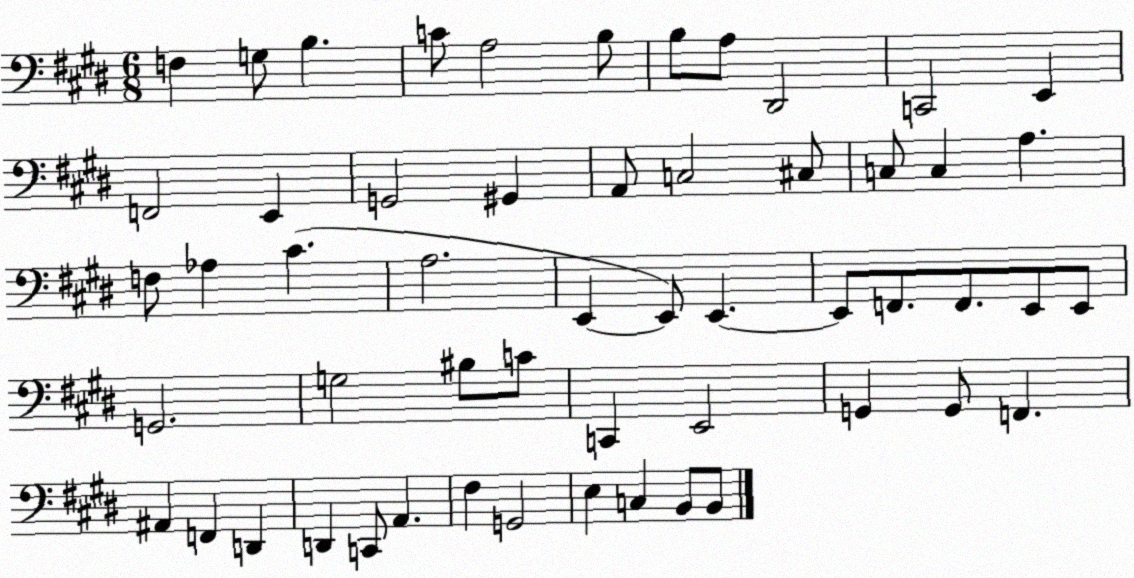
X:1
T:
M:6/8
L:1/8
K:E clef=bass
=F,2 =G, B,3 | =C A,4 B, | B, A, D,,4 | =C,,4 E,,2 |
=F,,4 E,,2 | =G,,4 ^G,,2 | A,, =C,4 ^C, | =C, =C,2 A,3 |
=F, _A,2 (C3 | A,6 | E,,2- E,,) E,,3- | E,, =F,,3/2 =F,,3/2 E,, E,, |
=G,,6 | =G,4 ^B, =C | =C,,2 E,,4 | =G,,2 =G,, =F,,3 |
^A,,2 =F,,2 =D,,2 | =D,,2 =C,, A,,3 | F,2 =G,,4 | E,2 =C,2 B,, B,, |]